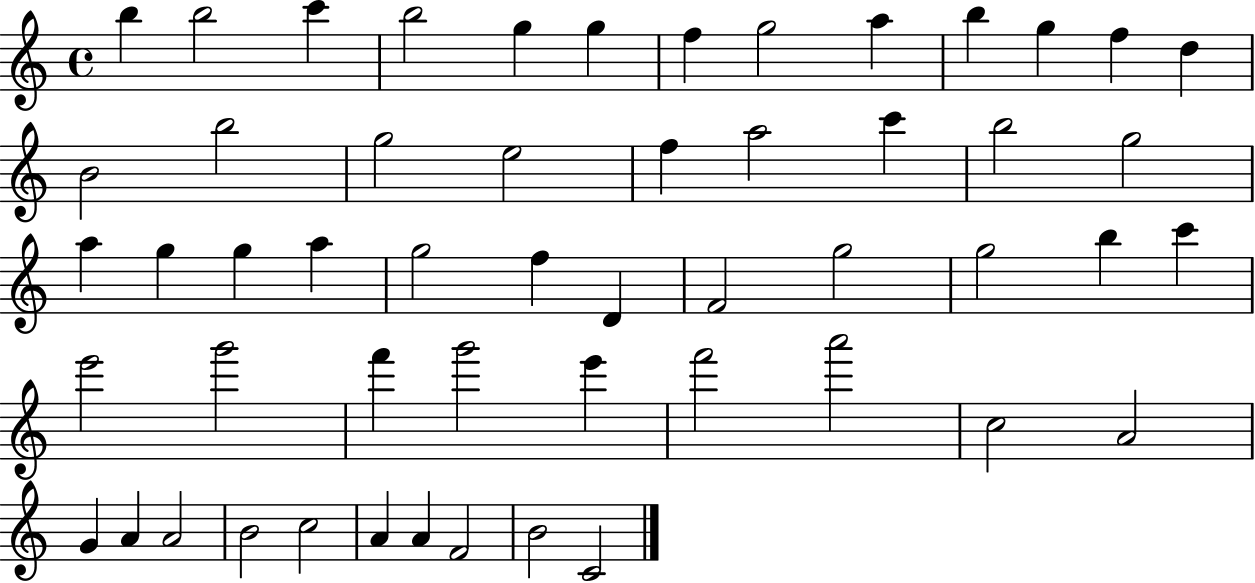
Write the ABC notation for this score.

X:1
T:
M:C
L:1/8
K:C
b2 b4 c'2 | b4 g2 g2 | f2 g4 a2 | b2 g2 f2 d2 |
B4 b4 | g4 e4 | f2 a4 c'2 | b4 g4 |
a2 g2 g2 a2 | g4 f2 D2 | F4 g4 | g4 b2 c'2 |
e'4 g'4 | f'2 g'4 e'2 | f'4 a'4 | c4 A4 |
G2 A2 A4 | B4 c4 | A2 A2 F4 | B4 C4 |]